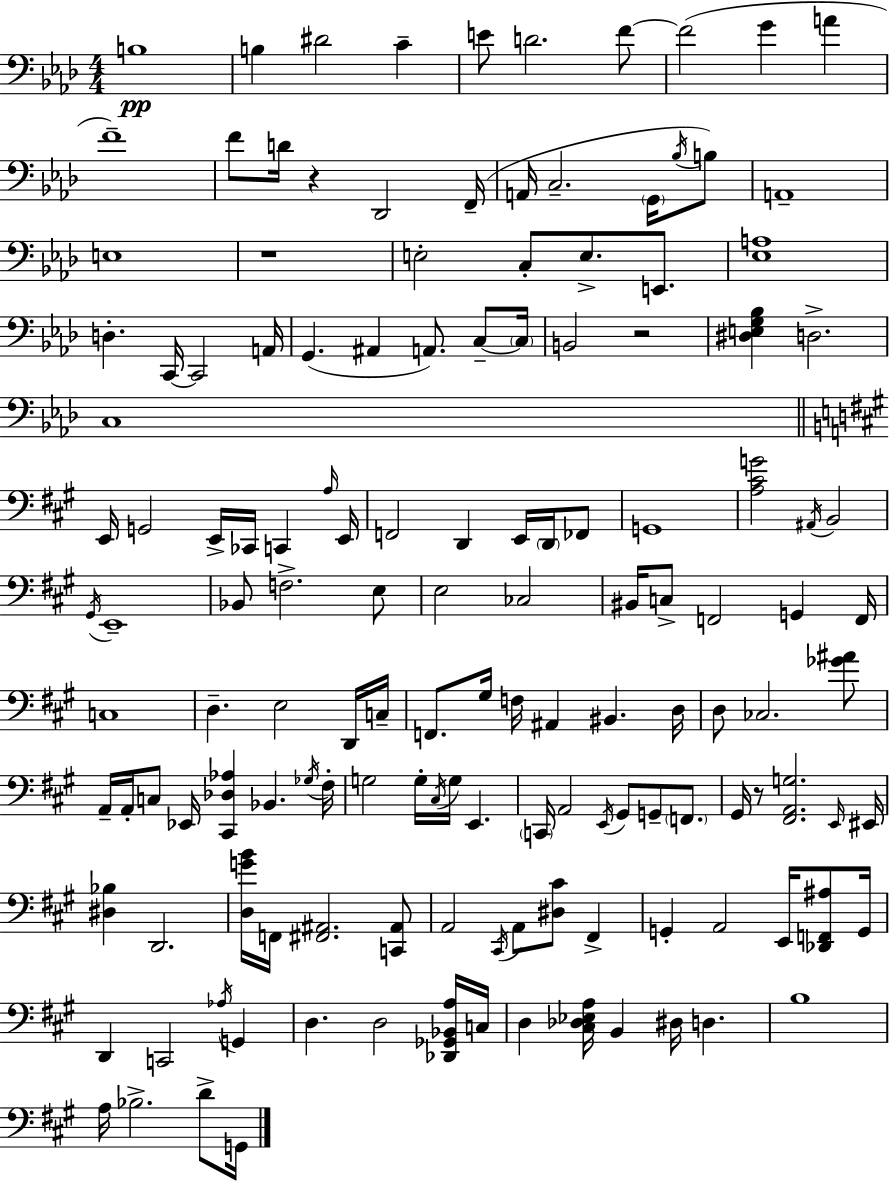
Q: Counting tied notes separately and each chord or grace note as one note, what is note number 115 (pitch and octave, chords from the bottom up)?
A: [D#3,C#4]